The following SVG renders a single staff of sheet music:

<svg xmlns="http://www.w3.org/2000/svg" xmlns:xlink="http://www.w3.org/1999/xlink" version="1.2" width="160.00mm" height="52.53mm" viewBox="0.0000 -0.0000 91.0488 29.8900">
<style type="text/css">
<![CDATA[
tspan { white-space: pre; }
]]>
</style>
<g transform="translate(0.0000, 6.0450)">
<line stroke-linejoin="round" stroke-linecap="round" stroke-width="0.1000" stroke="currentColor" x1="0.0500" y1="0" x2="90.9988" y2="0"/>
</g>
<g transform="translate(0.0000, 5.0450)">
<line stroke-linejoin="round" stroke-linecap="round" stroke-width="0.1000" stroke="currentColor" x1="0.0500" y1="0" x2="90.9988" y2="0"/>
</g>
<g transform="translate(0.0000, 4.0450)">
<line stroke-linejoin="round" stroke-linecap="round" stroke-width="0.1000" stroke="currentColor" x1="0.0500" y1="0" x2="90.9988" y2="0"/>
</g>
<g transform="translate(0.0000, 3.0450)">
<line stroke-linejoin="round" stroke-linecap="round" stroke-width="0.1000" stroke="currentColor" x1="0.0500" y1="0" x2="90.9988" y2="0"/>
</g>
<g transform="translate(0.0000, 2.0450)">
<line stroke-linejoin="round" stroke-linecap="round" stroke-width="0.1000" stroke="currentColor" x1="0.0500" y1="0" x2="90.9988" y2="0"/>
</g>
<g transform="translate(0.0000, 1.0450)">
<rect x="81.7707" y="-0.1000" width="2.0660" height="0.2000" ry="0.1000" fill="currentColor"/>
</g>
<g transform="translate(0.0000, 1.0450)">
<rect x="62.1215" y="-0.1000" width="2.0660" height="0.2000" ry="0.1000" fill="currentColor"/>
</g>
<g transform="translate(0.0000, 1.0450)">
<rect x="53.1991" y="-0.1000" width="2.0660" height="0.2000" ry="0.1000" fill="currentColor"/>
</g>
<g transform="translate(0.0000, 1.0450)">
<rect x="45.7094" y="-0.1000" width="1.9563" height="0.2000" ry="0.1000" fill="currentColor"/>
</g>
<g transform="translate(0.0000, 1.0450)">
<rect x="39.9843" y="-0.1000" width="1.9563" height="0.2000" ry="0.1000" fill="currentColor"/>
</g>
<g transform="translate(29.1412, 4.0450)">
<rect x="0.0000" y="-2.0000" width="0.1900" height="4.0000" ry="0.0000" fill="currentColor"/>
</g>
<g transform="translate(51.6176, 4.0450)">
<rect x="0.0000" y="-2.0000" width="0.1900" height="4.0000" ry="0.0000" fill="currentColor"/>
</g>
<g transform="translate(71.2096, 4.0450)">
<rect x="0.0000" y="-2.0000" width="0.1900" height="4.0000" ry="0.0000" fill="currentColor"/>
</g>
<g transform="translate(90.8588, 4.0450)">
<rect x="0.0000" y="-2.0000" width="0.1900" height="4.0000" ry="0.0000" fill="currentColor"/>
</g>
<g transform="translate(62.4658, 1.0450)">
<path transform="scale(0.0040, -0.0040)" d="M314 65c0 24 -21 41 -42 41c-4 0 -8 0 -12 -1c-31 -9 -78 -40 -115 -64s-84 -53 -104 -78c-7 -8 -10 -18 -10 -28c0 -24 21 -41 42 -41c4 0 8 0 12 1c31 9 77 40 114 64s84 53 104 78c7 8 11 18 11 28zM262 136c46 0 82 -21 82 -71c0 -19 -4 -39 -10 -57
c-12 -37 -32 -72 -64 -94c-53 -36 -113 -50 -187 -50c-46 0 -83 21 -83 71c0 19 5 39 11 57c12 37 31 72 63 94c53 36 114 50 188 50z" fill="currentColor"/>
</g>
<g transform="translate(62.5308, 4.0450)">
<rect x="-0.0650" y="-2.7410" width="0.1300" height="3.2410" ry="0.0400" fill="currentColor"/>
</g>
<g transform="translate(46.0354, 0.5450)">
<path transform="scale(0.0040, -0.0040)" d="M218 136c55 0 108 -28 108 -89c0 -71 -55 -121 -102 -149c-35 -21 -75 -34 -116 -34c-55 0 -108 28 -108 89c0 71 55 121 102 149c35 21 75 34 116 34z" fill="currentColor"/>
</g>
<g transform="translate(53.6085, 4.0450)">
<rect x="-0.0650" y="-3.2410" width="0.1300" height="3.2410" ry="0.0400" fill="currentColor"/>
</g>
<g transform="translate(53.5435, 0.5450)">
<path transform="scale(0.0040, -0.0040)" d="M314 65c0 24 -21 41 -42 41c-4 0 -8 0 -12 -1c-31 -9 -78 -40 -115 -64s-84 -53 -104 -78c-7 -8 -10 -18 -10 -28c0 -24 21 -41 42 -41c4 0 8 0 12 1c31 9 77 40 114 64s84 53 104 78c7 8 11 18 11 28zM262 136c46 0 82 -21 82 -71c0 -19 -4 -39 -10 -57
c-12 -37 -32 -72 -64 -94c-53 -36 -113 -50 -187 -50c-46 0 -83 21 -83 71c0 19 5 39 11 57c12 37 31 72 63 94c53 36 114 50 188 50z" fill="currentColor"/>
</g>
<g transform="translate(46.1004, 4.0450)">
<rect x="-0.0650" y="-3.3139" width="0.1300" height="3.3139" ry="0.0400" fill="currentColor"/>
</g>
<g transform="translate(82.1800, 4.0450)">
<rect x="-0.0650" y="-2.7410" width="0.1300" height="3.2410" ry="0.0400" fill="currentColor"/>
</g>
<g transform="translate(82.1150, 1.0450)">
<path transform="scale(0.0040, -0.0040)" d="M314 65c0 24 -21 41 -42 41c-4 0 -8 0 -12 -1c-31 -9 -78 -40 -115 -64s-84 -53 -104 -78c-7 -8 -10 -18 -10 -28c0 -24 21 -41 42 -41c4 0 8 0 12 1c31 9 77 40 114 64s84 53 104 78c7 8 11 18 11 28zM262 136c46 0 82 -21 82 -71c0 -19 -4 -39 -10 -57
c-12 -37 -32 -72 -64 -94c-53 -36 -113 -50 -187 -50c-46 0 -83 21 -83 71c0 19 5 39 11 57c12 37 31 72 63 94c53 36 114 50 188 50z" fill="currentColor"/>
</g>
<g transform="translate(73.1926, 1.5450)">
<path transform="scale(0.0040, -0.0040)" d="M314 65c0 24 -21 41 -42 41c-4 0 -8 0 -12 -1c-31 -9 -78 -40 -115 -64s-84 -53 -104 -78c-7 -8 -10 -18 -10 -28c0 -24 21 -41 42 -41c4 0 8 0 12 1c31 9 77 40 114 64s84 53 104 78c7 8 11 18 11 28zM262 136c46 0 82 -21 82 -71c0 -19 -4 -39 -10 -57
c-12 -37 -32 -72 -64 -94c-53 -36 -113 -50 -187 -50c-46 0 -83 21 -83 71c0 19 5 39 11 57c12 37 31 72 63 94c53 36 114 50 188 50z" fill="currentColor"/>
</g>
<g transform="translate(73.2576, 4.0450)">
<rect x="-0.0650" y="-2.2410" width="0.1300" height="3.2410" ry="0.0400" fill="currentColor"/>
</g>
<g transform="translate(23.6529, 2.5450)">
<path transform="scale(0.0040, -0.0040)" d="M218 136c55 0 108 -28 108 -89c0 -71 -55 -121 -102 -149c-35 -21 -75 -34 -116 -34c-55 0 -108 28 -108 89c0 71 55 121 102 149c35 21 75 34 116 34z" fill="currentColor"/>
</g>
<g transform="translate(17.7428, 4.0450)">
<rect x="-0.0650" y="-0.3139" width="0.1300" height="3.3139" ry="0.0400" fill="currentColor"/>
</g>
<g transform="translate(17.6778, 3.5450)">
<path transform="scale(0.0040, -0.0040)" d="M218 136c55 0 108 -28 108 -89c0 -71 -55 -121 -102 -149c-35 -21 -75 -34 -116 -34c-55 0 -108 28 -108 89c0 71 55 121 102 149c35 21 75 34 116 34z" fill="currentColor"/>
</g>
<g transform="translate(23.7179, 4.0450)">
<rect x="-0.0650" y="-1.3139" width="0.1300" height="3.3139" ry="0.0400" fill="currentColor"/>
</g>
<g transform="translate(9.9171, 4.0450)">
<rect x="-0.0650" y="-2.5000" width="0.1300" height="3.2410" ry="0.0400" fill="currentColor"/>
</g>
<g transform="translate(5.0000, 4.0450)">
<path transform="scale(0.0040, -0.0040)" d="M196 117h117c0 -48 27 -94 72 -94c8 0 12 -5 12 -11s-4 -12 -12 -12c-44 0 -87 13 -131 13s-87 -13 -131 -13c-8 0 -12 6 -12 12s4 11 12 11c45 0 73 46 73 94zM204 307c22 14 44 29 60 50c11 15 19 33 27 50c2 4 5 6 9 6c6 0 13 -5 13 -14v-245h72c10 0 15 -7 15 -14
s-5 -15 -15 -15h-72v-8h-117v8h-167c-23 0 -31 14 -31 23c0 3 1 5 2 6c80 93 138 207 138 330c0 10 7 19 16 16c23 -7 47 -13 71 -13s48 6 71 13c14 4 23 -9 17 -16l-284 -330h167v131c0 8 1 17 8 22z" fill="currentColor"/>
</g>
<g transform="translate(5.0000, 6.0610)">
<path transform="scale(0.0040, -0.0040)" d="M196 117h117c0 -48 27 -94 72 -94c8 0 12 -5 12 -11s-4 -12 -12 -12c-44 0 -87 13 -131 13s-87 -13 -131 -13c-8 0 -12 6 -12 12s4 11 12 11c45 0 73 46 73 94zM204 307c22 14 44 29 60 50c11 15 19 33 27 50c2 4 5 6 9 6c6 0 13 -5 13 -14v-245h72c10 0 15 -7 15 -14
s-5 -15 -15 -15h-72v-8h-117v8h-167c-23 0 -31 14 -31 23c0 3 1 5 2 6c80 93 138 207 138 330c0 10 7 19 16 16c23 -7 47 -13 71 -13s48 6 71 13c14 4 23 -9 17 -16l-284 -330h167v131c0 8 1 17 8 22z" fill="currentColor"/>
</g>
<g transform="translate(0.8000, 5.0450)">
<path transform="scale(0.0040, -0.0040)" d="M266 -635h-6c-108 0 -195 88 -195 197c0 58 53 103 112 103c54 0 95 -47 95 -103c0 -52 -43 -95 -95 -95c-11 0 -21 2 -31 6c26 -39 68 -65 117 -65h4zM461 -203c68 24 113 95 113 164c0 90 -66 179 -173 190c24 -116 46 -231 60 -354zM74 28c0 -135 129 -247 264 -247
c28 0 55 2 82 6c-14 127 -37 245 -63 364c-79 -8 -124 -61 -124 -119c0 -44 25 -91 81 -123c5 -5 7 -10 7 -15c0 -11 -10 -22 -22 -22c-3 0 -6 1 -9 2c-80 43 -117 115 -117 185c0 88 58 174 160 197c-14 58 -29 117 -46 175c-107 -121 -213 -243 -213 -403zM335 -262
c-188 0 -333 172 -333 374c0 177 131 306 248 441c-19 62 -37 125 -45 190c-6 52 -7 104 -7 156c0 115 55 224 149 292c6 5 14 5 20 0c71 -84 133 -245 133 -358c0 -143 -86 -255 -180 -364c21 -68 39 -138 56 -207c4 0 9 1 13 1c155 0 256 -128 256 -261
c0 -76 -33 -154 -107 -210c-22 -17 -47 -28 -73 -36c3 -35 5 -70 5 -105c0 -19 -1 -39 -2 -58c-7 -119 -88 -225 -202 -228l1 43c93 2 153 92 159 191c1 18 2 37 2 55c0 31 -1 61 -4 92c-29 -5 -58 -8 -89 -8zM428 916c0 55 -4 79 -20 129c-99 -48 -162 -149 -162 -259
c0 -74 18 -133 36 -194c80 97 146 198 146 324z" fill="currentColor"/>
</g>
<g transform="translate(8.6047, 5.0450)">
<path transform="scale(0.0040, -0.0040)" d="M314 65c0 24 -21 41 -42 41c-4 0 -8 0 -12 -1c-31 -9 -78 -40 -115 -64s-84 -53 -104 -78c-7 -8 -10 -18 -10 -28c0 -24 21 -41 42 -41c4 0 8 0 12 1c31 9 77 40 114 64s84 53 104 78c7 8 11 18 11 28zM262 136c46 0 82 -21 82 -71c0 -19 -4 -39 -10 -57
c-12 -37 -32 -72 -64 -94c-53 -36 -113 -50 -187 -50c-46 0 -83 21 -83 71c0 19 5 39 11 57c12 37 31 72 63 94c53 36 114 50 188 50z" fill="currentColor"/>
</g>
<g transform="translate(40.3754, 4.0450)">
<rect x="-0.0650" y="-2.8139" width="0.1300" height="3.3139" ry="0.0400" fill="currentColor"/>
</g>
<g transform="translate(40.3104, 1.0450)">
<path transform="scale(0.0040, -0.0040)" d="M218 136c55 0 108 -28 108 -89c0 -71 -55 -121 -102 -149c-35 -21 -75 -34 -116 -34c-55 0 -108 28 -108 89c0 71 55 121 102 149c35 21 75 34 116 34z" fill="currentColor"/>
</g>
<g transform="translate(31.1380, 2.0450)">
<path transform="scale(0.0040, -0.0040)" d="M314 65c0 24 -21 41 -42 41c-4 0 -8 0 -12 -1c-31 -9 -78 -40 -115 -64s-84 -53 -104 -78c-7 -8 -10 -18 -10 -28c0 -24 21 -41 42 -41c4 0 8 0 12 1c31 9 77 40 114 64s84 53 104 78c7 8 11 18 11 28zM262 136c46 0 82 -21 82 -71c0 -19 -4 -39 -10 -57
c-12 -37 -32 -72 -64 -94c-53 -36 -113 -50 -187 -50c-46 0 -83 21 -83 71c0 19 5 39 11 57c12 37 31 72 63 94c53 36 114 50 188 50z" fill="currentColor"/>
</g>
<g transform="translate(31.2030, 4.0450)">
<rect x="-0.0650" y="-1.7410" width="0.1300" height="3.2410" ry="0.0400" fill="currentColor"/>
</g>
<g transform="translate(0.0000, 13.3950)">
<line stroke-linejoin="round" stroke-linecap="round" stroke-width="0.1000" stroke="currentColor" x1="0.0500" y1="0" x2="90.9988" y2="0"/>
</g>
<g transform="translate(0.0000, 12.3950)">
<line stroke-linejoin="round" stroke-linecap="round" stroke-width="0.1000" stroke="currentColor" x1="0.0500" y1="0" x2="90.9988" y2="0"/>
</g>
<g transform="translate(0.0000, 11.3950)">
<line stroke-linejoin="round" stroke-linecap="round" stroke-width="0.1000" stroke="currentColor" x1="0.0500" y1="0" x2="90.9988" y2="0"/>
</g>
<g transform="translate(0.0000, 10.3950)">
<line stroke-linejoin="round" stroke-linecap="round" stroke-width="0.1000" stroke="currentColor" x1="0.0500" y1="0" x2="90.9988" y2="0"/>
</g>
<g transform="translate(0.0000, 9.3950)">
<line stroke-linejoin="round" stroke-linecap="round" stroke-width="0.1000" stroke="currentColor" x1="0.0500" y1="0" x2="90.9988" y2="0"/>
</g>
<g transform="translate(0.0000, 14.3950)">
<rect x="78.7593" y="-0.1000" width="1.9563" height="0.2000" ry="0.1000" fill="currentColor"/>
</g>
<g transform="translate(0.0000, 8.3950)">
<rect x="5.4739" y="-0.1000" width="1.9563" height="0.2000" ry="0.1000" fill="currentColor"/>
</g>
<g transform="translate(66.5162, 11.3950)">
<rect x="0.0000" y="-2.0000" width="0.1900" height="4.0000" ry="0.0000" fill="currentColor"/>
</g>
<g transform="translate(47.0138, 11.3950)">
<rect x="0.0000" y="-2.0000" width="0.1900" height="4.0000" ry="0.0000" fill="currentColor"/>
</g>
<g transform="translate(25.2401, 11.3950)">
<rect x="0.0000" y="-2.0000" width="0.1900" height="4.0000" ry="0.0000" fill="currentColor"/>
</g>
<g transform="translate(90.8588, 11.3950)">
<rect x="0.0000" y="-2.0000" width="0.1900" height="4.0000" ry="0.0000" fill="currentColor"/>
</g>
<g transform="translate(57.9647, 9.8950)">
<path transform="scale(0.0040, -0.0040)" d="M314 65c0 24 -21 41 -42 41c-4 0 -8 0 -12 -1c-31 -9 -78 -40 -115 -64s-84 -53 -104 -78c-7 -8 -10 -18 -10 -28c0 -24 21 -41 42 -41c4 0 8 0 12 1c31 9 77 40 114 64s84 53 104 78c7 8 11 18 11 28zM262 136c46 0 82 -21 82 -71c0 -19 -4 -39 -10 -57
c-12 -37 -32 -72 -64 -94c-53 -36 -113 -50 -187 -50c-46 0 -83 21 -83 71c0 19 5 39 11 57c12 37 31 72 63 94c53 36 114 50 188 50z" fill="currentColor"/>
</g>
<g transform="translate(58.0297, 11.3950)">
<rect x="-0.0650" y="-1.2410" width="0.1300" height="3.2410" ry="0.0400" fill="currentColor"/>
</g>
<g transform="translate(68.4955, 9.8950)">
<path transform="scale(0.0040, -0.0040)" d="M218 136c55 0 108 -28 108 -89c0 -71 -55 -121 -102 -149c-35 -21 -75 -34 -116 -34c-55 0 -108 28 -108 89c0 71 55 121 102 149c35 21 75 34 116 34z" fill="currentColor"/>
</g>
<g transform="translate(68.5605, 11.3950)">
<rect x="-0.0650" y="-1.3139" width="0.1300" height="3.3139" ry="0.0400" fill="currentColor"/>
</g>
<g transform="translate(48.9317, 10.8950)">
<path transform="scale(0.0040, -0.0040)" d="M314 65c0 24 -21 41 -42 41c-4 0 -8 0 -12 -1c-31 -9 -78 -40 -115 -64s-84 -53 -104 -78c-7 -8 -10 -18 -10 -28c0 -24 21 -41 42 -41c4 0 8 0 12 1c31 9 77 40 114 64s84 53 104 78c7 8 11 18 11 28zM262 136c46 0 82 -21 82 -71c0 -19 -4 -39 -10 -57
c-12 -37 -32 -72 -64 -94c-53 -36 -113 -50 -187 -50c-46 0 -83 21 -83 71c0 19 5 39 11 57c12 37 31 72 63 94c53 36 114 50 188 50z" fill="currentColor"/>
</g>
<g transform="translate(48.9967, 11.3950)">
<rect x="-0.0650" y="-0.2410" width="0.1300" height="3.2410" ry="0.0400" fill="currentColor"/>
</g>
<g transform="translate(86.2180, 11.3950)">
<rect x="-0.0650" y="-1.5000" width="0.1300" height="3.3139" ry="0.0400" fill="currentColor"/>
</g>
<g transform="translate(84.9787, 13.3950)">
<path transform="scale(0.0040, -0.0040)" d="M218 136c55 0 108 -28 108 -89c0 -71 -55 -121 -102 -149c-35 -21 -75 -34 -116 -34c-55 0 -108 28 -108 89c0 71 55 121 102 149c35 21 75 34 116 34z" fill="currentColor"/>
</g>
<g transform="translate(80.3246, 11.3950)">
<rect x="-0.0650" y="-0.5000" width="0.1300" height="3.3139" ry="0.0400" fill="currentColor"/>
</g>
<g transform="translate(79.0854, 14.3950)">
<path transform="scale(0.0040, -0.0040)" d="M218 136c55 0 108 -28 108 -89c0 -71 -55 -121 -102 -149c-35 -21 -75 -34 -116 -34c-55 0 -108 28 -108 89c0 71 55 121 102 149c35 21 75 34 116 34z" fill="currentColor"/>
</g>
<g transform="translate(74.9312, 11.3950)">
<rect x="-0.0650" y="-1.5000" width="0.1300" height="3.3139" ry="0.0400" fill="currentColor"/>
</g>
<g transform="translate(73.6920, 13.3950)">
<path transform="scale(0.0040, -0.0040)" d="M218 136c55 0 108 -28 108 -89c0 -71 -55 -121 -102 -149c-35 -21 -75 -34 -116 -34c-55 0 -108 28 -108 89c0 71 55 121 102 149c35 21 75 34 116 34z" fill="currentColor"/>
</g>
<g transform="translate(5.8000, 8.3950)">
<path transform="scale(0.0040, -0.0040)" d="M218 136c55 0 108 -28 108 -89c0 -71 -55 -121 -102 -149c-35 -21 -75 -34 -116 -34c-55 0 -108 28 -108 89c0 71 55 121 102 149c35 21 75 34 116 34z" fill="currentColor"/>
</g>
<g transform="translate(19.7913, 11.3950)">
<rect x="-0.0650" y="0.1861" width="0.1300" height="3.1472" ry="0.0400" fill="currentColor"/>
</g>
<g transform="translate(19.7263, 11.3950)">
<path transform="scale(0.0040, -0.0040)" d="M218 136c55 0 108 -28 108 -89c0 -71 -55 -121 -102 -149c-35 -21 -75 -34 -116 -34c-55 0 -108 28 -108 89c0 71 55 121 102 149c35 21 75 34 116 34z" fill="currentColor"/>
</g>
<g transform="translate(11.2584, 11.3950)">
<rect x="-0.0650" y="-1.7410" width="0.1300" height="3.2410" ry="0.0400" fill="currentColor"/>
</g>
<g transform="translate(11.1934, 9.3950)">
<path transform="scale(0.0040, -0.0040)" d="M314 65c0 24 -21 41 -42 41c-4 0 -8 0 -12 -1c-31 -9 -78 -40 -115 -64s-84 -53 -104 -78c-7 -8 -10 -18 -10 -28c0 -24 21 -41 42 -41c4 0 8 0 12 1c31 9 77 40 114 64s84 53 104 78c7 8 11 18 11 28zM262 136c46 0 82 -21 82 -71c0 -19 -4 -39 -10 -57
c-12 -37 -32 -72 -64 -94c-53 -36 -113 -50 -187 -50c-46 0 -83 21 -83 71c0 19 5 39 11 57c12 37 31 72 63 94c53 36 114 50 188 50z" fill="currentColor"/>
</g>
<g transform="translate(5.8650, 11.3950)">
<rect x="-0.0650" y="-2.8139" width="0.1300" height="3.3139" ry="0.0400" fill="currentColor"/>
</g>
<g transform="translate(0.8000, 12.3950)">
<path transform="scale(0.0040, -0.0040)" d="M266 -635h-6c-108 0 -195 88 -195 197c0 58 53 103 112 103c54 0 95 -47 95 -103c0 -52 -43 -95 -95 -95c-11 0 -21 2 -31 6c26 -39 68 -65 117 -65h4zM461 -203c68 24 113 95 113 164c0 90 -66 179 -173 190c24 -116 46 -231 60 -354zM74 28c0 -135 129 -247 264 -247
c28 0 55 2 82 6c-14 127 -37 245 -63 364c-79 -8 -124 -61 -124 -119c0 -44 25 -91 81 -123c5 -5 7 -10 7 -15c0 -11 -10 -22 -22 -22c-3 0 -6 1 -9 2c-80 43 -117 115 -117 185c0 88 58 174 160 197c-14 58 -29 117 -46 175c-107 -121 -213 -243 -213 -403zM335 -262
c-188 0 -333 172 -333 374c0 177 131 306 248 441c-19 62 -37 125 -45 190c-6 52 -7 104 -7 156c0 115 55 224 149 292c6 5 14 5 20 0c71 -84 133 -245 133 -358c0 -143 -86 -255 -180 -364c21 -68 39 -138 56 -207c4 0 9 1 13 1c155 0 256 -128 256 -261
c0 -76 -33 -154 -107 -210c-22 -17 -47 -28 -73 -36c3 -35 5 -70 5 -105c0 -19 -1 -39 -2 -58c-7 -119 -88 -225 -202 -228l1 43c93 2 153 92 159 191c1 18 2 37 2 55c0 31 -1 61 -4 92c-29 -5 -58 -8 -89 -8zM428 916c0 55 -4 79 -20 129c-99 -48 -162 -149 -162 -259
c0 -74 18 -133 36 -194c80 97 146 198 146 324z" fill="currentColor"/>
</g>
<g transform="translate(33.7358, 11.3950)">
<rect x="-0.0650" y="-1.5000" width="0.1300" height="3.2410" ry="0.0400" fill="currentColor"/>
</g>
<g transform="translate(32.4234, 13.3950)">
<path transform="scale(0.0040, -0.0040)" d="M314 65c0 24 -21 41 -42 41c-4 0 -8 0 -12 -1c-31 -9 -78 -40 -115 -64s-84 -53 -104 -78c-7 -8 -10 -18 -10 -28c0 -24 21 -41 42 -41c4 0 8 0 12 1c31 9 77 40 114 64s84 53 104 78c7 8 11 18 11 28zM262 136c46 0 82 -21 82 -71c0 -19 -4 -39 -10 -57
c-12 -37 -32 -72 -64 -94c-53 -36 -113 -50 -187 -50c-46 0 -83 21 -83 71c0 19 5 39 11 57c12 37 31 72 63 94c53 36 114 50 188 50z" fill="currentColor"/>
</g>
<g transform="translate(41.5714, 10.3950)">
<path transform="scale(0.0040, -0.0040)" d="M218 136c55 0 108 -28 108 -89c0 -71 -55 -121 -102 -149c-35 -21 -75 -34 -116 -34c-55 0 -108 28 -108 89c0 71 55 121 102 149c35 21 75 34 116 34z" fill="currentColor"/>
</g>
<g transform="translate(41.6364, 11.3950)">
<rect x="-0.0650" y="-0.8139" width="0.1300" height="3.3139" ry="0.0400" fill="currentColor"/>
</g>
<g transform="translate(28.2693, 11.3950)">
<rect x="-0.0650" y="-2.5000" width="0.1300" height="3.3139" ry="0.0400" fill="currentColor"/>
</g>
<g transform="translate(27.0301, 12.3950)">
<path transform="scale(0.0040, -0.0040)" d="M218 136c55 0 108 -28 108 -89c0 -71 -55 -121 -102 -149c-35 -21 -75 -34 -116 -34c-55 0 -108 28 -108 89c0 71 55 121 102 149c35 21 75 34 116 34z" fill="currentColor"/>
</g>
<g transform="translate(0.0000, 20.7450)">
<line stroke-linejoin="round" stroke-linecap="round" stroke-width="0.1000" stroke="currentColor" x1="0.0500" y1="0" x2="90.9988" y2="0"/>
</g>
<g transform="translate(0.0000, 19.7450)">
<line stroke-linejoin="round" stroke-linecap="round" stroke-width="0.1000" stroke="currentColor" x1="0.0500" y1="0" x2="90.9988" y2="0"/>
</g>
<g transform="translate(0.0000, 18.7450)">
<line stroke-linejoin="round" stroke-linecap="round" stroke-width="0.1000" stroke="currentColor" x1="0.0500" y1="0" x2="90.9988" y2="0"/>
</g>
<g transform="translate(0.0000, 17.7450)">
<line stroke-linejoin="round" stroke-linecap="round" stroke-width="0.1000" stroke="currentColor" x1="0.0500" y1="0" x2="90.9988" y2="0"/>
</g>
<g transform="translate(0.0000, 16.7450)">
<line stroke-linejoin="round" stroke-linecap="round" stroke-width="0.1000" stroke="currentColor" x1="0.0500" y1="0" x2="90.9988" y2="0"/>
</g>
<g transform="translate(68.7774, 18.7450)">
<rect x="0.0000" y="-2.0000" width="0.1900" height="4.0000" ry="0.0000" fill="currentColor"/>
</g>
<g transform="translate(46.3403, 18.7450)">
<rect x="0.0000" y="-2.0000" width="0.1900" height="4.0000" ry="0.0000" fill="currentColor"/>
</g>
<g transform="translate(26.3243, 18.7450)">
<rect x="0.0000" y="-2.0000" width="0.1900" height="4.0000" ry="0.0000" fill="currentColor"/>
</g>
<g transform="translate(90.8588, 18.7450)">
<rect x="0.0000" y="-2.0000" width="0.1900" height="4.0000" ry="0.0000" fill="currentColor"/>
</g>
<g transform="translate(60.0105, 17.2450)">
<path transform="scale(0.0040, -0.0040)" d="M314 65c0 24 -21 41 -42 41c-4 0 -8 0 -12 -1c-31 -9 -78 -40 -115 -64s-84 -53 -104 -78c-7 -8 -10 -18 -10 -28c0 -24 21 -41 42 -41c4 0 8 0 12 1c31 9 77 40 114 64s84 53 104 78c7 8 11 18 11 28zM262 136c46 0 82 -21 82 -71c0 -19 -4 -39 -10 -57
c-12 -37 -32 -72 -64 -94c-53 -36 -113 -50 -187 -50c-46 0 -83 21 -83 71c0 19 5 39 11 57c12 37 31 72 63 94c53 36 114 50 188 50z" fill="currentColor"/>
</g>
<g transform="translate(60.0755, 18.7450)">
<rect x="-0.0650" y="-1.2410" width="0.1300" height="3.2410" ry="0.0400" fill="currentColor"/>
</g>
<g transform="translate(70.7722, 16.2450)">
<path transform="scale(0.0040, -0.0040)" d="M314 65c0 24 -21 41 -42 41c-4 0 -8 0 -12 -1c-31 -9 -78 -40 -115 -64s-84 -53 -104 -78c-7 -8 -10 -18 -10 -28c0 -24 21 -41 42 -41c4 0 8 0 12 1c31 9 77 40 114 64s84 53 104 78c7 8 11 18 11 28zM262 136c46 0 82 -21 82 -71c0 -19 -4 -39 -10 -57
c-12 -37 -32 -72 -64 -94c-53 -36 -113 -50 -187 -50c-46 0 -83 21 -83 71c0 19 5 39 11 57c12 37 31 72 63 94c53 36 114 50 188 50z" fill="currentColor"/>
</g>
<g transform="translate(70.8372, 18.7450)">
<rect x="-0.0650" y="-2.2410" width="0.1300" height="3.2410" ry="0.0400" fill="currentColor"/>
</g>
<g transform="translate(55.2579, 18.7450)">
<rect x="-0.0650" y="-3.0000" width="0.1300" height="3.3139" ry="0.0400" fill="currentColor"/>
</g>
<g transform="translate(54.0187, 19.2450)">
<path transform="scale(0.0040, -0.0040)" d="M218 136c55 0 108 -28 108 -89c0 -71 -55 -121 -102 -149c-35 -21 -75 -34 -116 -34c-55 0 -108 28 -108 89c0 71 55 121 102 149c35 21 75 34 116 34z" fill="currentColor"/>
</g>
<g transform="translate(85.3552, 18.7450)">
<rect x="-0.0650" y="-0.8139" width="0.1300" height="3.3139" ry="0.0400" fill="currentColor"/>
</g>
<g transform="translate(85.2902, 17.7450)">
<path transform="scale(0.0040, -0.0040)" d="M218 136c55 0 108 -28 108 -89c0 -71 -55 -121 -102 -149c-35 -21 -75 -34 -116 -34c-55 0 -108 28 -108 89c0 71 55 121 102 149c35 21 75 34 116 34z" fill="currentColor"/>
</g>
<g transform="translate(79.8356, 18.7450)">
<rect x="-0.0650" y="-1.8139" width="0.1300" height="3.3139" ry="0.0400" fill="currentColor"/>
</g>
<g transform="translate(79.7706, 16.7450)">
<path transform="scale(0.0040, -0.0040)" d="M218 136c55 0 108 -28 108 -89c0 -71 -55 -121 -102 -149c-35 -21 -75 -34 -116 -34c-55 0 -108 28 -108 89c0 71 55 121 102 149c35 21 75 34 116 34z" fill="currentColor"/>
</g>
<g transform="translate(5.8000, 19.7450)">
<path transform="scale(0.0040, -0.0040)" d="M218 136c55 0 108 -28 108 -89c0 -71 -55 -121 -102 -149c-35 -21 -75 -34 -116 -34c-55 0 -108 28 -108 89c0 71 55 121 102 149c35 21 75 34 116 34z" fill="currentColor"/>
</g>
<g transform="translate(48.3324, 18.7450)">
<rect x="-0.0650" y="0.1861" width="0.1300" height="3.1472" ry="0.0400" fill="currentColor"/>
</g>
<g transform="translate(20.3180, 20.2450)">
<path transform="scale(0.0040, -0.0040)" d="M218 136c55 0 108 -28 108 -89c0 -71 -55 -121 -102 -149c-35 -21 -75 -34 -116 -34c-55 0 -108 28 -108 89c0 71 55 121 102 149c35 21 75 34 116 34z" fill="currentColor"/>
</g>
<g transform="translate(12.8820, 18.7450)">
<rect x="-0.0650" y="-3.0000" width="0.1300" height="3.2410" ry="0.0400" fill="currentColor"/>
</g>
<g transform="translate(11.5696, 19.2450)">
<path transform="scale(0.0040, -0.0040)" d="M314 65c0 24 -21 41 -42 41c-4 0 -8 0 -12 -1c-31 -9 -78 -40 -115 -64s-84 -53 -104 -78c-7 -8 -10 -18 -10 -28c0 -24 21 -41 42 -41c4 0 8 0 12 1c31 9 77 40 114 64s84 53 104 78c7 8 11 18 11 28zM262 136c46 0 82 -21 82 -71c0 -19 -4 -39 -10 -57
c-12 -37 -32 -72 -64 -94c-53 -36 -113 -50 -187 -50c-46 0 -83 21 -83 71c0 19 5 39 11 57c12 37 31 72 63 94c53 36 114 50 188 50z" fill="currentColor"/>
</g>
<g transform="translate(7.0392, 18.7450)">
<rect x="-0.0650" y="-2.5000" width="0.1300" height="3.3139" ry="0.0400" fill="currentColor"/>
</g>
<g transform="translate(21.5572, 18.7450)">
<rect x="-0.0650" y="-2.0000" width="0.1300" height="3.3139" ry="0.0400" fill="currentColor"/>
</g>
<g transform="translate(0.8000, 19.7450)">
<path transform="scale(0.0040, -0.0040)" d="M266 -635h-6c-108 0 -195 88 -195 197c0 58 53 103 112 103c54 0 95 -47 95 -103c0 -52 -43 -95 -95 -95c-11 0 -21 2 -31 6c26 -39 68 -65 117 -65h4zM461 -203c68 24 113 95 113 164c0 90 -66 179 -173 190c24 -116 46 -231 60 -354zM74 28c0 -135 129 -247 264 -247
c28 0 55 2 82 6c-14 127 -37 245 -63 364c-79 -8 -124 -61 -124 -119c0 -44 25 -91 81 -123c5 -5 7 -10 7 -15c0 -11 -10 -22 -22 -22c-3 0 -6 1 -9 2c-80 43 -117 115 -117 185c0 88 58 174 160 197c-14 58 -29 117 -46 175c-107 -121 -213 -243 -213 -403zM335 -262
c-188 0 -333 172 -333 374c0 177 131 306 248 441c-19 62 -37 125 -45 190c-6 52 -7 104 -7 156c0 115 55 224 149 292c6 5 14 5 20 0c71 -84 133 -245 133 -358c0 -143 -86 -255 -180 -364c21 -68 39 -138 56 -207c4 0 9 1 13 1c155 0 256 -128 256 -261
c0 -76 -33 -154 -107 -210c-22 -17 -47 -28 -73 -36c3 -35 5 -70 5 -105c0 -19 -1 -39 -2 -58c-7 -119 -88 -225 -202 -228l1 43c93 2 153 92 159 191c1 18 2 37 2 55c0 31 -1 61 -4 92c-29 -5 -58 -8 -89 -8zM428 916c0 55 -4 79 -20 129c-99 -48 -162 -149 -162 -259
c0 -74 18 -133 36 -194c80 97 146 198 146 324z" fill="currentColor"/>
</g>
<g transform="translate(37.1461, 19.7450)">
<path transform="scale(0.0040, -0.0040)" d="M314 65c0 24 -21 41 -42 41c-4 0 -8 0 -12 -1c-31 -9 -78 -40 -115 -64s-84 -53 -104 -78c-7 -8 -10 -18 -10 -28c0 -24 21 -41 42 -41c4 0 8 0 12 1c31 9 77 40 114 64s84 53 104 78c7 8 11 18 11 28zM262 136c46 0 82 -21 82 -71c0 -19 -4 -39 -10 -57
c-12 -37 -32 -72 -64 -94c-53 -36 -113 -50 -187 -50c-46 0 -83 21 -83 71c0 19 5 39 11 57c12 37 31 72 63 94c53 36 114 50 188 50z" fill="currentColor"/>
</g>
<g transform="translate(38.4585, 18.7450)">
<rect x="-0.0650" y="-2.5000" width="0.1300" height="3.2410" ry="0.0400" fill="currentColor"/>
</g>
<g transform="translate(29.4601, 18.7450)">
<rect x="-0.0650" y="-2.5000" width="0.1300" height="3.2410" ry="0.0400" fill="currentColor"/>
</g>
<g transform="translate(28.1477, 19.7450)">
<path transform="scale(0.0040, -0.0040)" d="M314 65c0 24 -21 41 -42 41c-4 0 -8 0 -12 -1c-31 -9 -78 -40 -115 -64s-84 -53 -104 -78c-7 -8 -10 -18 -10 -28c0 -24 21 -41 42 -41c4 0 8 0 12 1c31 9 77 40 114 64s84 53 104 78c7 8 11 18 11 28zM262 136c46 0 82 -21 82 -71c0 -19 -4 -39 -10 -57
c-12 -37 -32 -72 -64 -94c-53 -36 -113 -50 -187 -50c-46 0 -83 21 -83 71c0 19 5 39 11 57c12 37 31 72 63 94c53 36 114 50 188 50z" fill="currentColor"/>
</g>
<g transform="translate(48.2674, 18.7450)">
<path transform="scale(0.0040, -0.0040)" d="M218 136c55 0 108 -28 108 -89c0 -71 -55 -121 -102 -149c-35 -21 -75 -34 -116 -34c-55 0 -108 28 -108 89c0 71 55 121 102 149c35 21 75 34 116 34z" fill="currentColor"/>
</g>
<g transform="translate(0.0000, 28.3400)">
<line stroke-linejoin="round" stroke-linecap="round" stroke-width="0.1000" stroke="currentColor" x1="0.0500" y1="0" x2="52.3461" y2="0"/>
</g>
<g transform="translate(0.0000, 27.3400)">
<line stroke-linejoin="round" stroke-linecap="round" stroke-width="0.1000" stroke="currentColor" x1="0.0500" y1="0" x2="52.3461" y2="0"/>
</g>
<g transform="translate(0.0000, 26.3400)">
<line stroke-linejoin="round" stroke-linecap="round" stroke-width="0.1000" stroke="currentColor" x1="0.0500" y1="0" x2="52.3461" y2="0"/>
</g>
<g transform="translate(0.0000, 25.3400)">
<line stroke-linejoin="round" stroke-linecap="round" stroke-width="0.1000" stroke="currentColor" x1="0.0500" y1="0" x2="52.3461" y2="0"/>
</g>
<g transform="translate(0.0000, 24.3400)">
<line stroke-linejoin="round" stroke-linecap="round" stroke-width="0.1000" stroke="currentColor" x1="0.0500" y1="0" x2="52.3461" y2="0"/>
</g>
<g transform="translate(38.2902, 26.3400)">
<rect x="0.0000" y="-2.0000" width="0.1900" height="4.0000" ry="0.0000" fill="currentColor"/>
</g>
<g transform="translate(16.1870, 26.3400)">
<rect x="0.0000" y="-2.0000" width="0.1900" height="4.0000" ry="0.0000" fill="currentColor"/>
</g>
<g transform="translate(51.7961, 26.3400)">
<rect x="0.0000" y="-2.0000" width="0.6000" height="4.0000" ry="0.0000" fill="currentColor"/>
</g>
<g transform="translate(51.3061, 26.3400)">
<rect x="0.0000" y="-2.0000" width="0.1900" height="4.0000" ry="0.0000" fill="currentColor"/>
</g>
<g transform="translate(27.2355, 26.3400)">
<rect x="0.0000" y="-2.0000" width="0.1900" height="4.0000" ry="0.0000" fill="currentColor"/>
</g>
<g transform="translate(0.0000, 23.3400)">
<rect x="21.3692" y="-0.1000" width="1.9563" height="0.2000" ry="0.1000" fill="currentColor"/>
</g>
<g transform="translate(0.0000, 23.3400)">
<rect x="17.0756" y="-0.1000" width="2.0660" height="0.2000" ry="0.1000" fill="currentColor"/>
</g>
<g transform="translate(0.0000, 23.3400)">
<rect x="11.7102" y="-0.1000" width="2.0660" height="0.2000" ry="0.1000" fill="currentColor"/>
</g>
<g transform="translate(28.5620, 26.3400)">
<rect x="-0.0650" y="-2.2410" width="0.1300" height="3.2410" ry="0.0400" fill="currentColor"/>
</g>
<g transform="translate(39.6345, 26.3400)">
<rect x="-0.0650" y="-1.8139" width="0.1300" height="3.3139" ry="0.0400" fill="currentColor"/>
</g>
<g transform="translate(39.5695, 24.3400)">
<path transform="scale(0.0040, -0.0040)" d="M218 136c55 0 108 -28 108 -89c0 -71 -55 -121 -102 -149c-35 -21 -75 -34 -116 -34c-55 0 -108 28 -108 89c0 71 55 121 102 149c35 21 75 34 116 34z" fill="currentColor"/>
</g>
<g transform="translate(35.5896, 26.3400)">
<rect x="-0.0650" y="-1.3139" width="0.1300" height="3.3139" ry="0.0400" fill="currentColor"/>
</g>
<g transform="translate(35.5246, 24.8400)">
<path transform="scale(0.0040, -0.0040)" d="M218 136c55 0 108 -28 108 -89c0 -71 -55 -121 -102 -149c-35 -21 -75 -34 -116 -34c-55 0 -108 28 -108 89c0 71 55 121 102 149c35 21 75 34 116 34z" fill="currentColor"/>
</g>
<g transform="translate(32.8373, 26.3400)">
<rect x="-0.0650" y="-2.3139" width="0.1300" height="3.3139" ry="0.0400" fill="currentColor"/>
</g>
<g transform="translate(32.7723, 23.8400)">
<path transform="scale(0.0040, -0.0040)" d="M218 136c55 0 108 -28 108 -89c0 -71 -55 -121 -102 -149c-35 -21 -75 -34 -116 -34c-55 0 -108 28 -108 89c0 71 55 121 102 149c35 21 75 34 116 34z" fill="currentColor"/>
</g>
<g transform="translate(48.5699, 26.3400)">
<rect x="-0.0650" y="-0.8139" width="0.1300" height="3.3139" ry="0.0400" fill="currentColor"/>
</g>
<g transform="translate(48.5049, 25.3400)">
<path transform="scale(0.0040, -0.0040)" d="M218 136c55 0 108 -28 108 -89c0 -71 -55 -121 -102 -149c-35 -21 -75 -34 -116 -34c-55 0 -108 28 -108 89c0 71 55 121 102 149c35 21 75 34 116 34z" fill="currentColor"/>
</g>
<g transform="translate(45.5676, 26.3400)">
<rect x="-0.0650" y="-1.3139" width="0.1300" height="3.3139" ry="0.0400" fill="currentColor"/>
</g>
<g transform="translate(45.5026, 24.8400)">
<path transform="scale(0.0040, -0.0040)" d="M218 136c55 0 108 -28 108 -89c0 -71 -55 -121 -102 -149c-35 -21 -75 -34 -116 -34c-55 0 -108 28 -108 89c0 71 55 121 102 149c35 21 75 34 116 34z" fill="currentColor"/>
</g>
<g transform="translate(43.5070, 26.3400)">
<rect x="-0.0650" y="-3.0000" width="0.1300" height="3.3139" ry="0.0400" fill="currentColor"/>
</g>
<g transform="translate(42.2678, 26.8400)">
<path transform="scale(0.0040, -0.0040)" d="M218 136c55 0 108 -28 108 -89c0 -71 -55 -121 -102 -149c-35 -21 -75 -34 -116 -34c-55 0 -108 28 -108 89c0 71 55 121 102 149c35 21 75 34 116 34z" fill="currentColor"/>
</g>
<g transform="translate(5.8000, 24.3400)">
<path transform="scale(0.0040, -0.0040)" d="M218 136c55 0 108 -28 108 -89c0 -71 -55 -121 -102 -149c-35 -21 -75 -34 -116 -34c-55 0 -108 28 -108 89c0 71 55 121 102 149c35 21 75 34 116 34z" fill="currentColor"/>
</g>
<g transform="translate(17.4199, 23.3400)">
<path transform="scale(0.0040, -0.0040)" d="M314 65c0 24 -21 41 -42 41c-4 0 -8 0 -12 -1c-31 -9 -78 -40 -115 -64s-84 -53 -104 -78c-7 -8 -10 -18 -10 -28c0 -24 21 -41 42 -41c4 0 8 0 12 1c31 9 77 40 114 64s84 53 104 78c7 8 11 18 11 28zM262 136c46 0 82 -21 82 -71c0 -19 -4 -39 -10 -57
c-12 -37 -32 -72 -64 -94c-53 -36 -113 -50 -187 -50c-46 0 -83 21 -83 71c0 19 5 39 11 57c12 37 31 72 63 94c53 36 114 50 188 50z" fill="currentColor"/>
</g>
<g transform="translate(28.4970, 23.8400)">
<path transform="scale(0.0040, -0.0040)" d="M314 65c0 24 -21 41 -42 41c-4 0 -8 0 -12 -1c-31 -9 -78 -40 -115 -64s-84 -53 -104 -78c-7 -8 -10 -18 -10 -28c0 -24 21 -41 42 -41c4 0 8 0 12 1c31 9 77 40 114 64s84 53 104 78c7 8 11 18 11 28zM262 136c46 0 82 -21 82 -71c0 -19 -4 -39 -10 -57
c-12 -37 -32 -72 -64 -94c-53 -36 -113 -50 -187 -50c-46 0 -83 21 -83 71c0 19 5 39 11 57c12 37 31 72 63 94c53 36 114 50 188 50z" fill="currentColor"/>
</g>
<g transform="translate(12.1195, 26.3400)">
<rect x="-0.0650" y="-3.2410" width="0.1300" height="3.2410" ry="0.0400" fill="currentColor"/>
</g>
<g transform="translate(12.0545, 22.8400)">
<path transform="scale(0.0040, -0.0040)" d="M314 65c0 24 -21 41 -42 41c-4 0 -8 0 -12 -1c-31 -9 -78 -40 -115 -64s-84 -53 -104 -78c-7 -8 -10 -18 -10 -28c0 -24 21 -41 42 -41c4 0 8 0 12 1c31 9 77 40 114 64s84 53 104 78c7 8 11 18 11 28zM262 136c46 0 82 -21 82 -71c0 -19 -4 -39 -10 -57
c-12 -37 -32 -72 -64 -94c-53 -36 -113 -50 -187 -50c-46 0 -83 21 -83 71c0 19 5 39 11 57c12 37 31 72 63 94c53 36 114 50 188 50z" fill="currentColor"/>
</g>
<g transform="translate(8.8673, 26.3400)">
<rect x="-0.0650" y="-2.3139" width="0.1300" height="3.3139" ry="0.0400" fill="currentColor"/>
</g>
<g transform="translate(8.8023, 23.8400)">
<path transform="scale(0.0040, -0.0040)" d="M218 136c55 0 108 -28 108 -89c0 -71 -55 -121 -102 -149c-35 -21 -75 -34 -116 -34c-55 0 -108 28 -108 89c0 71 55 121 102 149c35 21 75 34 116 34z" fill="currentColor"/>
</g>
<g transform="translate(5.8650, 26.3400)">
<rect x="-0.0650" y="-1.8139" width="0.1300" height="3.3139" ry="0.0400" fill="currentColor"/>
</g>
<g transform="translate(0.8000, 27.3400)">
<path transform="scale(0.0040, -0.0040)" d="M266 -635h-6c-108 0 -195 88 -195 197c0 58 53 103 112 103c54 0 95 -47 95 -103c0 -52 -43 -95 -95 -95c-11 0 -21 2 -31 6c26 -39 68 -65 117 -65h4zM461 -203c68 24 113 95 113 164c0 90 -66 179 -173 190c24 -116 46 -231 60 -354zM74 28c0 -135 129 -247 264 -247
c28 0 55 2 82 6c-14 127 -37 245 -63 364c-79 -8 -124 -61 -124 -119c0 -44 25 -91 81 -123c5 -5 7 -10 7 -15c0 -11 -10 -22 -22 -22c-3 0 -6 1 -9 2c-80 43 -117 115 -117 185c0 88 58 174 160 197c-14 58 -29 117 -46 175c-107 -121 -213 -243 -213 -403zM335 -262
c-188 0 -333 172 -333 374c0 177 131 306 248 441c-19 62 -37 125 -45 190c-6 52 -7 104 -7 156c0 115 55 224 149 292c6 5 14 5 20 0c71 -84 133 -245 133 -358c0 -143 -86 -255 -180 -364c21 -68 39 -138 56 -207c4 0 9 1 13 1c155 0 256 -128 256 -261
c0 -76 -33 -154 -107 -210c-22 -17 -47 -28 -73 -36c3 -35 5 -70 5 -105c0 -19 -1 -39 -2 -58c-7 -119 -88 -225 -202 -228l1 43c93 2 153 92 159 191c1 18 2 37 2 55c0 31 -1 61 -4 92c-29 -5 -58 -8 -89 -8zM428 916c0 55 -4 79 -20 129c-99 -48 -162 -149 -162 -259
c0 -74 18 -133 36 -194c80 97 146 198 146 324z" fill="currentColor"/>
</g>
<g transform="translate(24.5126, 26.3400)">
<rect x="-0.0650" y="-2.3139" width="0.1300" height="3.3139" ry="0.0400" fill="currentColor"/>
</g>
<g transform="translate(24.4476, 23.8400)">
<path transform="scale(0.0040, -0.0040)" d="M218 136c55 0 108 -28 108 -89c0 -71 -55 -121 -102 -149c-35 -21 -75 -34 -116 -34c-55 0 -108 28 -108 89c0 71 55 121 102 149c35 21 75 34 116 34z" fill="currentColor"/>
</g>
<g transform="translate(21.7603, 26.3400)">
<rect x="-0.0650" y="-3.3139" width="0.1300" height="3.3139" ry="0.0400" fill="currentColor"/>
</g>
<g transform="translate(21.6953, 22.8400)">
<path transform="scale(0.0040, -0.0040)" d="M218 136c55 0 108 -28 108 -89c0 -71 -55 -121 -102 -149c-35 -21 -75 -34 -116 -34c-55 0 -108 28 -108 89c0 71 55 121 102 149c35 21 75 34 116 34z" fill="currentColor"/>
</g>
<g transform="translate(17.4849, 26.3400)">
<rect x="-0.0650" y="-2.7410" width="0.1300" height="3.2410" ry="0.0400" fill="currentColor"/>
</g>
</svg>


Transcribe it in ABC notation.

X:1
T:
M:4/4
L:1/8
K:C
G4 c2 e2 | f4 a2 b2 | b4 a4 | g4 a4 |
a2 f4 B2 | G2 E4 d2 | c4 e4 | e2 E2 C2 E2 |
G2 A4 F2 | G4 G4 | B2 A2 e4 | g4 f2 d2 |
f2 g2 b4 | a4 b2 g2 | g4 g2 e2 | f2 A2 e2 d2 |]